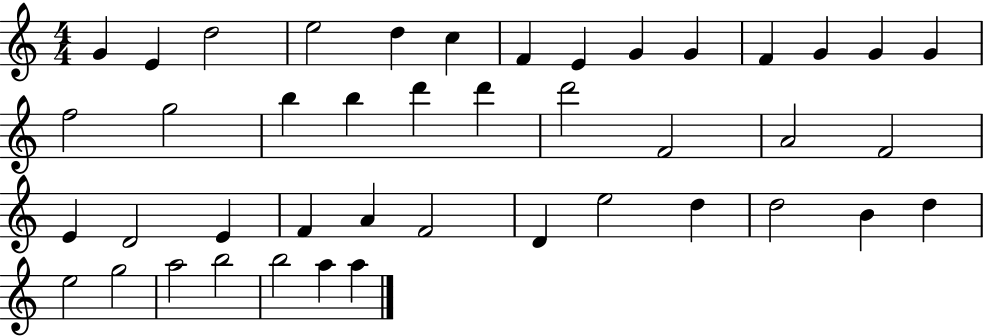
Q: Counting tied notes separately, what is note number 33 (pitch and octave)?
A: D5